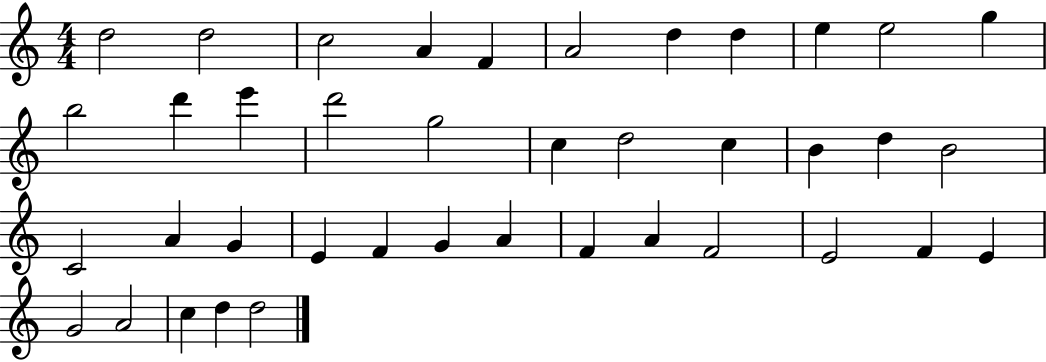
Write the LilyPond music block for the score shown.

{
  \clef treble
  \numericTimeSignature
  \time 4/4
  \key c \major
  d''2 d''2 | c''2 a'4 f'4 | a'2 d''4 d''4 | e''4 e''2 g''4 | \break b''2 d'''4 e'''4 | d'''2 g''2 | c''4 d''2 c''4 | b'4 d''4 b'2 | \break c'2 a'4 g'4 | e'4 f'4 g'4 a'4 | f'4 a'4 f'2 | e'2 f'4 e'4 | \break g'2 a'2 | c''4 d''4 d''2 | \bar "|."
}